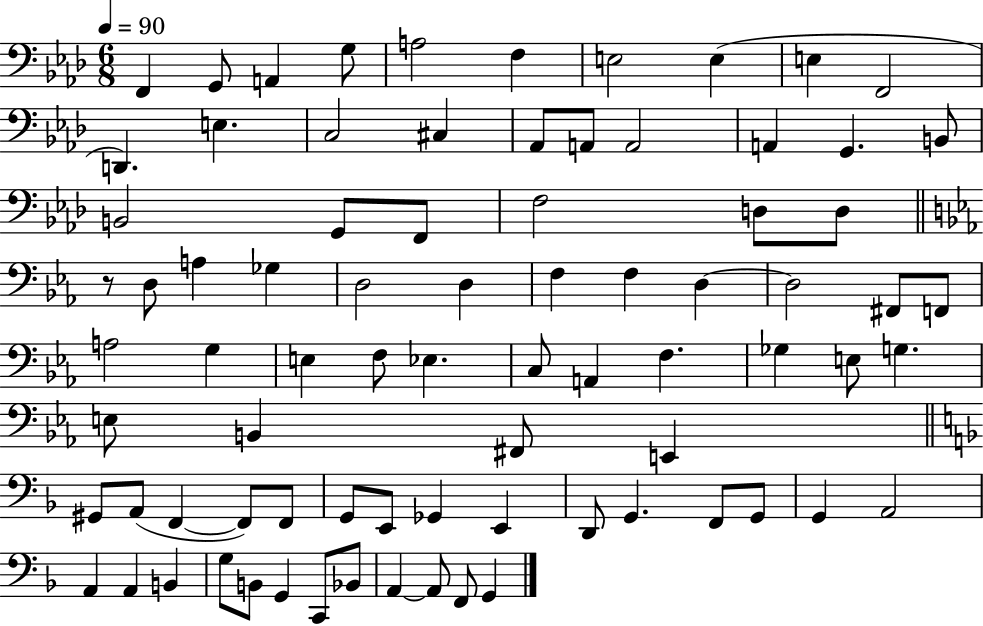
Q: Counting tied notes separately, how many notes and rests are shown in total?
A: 80